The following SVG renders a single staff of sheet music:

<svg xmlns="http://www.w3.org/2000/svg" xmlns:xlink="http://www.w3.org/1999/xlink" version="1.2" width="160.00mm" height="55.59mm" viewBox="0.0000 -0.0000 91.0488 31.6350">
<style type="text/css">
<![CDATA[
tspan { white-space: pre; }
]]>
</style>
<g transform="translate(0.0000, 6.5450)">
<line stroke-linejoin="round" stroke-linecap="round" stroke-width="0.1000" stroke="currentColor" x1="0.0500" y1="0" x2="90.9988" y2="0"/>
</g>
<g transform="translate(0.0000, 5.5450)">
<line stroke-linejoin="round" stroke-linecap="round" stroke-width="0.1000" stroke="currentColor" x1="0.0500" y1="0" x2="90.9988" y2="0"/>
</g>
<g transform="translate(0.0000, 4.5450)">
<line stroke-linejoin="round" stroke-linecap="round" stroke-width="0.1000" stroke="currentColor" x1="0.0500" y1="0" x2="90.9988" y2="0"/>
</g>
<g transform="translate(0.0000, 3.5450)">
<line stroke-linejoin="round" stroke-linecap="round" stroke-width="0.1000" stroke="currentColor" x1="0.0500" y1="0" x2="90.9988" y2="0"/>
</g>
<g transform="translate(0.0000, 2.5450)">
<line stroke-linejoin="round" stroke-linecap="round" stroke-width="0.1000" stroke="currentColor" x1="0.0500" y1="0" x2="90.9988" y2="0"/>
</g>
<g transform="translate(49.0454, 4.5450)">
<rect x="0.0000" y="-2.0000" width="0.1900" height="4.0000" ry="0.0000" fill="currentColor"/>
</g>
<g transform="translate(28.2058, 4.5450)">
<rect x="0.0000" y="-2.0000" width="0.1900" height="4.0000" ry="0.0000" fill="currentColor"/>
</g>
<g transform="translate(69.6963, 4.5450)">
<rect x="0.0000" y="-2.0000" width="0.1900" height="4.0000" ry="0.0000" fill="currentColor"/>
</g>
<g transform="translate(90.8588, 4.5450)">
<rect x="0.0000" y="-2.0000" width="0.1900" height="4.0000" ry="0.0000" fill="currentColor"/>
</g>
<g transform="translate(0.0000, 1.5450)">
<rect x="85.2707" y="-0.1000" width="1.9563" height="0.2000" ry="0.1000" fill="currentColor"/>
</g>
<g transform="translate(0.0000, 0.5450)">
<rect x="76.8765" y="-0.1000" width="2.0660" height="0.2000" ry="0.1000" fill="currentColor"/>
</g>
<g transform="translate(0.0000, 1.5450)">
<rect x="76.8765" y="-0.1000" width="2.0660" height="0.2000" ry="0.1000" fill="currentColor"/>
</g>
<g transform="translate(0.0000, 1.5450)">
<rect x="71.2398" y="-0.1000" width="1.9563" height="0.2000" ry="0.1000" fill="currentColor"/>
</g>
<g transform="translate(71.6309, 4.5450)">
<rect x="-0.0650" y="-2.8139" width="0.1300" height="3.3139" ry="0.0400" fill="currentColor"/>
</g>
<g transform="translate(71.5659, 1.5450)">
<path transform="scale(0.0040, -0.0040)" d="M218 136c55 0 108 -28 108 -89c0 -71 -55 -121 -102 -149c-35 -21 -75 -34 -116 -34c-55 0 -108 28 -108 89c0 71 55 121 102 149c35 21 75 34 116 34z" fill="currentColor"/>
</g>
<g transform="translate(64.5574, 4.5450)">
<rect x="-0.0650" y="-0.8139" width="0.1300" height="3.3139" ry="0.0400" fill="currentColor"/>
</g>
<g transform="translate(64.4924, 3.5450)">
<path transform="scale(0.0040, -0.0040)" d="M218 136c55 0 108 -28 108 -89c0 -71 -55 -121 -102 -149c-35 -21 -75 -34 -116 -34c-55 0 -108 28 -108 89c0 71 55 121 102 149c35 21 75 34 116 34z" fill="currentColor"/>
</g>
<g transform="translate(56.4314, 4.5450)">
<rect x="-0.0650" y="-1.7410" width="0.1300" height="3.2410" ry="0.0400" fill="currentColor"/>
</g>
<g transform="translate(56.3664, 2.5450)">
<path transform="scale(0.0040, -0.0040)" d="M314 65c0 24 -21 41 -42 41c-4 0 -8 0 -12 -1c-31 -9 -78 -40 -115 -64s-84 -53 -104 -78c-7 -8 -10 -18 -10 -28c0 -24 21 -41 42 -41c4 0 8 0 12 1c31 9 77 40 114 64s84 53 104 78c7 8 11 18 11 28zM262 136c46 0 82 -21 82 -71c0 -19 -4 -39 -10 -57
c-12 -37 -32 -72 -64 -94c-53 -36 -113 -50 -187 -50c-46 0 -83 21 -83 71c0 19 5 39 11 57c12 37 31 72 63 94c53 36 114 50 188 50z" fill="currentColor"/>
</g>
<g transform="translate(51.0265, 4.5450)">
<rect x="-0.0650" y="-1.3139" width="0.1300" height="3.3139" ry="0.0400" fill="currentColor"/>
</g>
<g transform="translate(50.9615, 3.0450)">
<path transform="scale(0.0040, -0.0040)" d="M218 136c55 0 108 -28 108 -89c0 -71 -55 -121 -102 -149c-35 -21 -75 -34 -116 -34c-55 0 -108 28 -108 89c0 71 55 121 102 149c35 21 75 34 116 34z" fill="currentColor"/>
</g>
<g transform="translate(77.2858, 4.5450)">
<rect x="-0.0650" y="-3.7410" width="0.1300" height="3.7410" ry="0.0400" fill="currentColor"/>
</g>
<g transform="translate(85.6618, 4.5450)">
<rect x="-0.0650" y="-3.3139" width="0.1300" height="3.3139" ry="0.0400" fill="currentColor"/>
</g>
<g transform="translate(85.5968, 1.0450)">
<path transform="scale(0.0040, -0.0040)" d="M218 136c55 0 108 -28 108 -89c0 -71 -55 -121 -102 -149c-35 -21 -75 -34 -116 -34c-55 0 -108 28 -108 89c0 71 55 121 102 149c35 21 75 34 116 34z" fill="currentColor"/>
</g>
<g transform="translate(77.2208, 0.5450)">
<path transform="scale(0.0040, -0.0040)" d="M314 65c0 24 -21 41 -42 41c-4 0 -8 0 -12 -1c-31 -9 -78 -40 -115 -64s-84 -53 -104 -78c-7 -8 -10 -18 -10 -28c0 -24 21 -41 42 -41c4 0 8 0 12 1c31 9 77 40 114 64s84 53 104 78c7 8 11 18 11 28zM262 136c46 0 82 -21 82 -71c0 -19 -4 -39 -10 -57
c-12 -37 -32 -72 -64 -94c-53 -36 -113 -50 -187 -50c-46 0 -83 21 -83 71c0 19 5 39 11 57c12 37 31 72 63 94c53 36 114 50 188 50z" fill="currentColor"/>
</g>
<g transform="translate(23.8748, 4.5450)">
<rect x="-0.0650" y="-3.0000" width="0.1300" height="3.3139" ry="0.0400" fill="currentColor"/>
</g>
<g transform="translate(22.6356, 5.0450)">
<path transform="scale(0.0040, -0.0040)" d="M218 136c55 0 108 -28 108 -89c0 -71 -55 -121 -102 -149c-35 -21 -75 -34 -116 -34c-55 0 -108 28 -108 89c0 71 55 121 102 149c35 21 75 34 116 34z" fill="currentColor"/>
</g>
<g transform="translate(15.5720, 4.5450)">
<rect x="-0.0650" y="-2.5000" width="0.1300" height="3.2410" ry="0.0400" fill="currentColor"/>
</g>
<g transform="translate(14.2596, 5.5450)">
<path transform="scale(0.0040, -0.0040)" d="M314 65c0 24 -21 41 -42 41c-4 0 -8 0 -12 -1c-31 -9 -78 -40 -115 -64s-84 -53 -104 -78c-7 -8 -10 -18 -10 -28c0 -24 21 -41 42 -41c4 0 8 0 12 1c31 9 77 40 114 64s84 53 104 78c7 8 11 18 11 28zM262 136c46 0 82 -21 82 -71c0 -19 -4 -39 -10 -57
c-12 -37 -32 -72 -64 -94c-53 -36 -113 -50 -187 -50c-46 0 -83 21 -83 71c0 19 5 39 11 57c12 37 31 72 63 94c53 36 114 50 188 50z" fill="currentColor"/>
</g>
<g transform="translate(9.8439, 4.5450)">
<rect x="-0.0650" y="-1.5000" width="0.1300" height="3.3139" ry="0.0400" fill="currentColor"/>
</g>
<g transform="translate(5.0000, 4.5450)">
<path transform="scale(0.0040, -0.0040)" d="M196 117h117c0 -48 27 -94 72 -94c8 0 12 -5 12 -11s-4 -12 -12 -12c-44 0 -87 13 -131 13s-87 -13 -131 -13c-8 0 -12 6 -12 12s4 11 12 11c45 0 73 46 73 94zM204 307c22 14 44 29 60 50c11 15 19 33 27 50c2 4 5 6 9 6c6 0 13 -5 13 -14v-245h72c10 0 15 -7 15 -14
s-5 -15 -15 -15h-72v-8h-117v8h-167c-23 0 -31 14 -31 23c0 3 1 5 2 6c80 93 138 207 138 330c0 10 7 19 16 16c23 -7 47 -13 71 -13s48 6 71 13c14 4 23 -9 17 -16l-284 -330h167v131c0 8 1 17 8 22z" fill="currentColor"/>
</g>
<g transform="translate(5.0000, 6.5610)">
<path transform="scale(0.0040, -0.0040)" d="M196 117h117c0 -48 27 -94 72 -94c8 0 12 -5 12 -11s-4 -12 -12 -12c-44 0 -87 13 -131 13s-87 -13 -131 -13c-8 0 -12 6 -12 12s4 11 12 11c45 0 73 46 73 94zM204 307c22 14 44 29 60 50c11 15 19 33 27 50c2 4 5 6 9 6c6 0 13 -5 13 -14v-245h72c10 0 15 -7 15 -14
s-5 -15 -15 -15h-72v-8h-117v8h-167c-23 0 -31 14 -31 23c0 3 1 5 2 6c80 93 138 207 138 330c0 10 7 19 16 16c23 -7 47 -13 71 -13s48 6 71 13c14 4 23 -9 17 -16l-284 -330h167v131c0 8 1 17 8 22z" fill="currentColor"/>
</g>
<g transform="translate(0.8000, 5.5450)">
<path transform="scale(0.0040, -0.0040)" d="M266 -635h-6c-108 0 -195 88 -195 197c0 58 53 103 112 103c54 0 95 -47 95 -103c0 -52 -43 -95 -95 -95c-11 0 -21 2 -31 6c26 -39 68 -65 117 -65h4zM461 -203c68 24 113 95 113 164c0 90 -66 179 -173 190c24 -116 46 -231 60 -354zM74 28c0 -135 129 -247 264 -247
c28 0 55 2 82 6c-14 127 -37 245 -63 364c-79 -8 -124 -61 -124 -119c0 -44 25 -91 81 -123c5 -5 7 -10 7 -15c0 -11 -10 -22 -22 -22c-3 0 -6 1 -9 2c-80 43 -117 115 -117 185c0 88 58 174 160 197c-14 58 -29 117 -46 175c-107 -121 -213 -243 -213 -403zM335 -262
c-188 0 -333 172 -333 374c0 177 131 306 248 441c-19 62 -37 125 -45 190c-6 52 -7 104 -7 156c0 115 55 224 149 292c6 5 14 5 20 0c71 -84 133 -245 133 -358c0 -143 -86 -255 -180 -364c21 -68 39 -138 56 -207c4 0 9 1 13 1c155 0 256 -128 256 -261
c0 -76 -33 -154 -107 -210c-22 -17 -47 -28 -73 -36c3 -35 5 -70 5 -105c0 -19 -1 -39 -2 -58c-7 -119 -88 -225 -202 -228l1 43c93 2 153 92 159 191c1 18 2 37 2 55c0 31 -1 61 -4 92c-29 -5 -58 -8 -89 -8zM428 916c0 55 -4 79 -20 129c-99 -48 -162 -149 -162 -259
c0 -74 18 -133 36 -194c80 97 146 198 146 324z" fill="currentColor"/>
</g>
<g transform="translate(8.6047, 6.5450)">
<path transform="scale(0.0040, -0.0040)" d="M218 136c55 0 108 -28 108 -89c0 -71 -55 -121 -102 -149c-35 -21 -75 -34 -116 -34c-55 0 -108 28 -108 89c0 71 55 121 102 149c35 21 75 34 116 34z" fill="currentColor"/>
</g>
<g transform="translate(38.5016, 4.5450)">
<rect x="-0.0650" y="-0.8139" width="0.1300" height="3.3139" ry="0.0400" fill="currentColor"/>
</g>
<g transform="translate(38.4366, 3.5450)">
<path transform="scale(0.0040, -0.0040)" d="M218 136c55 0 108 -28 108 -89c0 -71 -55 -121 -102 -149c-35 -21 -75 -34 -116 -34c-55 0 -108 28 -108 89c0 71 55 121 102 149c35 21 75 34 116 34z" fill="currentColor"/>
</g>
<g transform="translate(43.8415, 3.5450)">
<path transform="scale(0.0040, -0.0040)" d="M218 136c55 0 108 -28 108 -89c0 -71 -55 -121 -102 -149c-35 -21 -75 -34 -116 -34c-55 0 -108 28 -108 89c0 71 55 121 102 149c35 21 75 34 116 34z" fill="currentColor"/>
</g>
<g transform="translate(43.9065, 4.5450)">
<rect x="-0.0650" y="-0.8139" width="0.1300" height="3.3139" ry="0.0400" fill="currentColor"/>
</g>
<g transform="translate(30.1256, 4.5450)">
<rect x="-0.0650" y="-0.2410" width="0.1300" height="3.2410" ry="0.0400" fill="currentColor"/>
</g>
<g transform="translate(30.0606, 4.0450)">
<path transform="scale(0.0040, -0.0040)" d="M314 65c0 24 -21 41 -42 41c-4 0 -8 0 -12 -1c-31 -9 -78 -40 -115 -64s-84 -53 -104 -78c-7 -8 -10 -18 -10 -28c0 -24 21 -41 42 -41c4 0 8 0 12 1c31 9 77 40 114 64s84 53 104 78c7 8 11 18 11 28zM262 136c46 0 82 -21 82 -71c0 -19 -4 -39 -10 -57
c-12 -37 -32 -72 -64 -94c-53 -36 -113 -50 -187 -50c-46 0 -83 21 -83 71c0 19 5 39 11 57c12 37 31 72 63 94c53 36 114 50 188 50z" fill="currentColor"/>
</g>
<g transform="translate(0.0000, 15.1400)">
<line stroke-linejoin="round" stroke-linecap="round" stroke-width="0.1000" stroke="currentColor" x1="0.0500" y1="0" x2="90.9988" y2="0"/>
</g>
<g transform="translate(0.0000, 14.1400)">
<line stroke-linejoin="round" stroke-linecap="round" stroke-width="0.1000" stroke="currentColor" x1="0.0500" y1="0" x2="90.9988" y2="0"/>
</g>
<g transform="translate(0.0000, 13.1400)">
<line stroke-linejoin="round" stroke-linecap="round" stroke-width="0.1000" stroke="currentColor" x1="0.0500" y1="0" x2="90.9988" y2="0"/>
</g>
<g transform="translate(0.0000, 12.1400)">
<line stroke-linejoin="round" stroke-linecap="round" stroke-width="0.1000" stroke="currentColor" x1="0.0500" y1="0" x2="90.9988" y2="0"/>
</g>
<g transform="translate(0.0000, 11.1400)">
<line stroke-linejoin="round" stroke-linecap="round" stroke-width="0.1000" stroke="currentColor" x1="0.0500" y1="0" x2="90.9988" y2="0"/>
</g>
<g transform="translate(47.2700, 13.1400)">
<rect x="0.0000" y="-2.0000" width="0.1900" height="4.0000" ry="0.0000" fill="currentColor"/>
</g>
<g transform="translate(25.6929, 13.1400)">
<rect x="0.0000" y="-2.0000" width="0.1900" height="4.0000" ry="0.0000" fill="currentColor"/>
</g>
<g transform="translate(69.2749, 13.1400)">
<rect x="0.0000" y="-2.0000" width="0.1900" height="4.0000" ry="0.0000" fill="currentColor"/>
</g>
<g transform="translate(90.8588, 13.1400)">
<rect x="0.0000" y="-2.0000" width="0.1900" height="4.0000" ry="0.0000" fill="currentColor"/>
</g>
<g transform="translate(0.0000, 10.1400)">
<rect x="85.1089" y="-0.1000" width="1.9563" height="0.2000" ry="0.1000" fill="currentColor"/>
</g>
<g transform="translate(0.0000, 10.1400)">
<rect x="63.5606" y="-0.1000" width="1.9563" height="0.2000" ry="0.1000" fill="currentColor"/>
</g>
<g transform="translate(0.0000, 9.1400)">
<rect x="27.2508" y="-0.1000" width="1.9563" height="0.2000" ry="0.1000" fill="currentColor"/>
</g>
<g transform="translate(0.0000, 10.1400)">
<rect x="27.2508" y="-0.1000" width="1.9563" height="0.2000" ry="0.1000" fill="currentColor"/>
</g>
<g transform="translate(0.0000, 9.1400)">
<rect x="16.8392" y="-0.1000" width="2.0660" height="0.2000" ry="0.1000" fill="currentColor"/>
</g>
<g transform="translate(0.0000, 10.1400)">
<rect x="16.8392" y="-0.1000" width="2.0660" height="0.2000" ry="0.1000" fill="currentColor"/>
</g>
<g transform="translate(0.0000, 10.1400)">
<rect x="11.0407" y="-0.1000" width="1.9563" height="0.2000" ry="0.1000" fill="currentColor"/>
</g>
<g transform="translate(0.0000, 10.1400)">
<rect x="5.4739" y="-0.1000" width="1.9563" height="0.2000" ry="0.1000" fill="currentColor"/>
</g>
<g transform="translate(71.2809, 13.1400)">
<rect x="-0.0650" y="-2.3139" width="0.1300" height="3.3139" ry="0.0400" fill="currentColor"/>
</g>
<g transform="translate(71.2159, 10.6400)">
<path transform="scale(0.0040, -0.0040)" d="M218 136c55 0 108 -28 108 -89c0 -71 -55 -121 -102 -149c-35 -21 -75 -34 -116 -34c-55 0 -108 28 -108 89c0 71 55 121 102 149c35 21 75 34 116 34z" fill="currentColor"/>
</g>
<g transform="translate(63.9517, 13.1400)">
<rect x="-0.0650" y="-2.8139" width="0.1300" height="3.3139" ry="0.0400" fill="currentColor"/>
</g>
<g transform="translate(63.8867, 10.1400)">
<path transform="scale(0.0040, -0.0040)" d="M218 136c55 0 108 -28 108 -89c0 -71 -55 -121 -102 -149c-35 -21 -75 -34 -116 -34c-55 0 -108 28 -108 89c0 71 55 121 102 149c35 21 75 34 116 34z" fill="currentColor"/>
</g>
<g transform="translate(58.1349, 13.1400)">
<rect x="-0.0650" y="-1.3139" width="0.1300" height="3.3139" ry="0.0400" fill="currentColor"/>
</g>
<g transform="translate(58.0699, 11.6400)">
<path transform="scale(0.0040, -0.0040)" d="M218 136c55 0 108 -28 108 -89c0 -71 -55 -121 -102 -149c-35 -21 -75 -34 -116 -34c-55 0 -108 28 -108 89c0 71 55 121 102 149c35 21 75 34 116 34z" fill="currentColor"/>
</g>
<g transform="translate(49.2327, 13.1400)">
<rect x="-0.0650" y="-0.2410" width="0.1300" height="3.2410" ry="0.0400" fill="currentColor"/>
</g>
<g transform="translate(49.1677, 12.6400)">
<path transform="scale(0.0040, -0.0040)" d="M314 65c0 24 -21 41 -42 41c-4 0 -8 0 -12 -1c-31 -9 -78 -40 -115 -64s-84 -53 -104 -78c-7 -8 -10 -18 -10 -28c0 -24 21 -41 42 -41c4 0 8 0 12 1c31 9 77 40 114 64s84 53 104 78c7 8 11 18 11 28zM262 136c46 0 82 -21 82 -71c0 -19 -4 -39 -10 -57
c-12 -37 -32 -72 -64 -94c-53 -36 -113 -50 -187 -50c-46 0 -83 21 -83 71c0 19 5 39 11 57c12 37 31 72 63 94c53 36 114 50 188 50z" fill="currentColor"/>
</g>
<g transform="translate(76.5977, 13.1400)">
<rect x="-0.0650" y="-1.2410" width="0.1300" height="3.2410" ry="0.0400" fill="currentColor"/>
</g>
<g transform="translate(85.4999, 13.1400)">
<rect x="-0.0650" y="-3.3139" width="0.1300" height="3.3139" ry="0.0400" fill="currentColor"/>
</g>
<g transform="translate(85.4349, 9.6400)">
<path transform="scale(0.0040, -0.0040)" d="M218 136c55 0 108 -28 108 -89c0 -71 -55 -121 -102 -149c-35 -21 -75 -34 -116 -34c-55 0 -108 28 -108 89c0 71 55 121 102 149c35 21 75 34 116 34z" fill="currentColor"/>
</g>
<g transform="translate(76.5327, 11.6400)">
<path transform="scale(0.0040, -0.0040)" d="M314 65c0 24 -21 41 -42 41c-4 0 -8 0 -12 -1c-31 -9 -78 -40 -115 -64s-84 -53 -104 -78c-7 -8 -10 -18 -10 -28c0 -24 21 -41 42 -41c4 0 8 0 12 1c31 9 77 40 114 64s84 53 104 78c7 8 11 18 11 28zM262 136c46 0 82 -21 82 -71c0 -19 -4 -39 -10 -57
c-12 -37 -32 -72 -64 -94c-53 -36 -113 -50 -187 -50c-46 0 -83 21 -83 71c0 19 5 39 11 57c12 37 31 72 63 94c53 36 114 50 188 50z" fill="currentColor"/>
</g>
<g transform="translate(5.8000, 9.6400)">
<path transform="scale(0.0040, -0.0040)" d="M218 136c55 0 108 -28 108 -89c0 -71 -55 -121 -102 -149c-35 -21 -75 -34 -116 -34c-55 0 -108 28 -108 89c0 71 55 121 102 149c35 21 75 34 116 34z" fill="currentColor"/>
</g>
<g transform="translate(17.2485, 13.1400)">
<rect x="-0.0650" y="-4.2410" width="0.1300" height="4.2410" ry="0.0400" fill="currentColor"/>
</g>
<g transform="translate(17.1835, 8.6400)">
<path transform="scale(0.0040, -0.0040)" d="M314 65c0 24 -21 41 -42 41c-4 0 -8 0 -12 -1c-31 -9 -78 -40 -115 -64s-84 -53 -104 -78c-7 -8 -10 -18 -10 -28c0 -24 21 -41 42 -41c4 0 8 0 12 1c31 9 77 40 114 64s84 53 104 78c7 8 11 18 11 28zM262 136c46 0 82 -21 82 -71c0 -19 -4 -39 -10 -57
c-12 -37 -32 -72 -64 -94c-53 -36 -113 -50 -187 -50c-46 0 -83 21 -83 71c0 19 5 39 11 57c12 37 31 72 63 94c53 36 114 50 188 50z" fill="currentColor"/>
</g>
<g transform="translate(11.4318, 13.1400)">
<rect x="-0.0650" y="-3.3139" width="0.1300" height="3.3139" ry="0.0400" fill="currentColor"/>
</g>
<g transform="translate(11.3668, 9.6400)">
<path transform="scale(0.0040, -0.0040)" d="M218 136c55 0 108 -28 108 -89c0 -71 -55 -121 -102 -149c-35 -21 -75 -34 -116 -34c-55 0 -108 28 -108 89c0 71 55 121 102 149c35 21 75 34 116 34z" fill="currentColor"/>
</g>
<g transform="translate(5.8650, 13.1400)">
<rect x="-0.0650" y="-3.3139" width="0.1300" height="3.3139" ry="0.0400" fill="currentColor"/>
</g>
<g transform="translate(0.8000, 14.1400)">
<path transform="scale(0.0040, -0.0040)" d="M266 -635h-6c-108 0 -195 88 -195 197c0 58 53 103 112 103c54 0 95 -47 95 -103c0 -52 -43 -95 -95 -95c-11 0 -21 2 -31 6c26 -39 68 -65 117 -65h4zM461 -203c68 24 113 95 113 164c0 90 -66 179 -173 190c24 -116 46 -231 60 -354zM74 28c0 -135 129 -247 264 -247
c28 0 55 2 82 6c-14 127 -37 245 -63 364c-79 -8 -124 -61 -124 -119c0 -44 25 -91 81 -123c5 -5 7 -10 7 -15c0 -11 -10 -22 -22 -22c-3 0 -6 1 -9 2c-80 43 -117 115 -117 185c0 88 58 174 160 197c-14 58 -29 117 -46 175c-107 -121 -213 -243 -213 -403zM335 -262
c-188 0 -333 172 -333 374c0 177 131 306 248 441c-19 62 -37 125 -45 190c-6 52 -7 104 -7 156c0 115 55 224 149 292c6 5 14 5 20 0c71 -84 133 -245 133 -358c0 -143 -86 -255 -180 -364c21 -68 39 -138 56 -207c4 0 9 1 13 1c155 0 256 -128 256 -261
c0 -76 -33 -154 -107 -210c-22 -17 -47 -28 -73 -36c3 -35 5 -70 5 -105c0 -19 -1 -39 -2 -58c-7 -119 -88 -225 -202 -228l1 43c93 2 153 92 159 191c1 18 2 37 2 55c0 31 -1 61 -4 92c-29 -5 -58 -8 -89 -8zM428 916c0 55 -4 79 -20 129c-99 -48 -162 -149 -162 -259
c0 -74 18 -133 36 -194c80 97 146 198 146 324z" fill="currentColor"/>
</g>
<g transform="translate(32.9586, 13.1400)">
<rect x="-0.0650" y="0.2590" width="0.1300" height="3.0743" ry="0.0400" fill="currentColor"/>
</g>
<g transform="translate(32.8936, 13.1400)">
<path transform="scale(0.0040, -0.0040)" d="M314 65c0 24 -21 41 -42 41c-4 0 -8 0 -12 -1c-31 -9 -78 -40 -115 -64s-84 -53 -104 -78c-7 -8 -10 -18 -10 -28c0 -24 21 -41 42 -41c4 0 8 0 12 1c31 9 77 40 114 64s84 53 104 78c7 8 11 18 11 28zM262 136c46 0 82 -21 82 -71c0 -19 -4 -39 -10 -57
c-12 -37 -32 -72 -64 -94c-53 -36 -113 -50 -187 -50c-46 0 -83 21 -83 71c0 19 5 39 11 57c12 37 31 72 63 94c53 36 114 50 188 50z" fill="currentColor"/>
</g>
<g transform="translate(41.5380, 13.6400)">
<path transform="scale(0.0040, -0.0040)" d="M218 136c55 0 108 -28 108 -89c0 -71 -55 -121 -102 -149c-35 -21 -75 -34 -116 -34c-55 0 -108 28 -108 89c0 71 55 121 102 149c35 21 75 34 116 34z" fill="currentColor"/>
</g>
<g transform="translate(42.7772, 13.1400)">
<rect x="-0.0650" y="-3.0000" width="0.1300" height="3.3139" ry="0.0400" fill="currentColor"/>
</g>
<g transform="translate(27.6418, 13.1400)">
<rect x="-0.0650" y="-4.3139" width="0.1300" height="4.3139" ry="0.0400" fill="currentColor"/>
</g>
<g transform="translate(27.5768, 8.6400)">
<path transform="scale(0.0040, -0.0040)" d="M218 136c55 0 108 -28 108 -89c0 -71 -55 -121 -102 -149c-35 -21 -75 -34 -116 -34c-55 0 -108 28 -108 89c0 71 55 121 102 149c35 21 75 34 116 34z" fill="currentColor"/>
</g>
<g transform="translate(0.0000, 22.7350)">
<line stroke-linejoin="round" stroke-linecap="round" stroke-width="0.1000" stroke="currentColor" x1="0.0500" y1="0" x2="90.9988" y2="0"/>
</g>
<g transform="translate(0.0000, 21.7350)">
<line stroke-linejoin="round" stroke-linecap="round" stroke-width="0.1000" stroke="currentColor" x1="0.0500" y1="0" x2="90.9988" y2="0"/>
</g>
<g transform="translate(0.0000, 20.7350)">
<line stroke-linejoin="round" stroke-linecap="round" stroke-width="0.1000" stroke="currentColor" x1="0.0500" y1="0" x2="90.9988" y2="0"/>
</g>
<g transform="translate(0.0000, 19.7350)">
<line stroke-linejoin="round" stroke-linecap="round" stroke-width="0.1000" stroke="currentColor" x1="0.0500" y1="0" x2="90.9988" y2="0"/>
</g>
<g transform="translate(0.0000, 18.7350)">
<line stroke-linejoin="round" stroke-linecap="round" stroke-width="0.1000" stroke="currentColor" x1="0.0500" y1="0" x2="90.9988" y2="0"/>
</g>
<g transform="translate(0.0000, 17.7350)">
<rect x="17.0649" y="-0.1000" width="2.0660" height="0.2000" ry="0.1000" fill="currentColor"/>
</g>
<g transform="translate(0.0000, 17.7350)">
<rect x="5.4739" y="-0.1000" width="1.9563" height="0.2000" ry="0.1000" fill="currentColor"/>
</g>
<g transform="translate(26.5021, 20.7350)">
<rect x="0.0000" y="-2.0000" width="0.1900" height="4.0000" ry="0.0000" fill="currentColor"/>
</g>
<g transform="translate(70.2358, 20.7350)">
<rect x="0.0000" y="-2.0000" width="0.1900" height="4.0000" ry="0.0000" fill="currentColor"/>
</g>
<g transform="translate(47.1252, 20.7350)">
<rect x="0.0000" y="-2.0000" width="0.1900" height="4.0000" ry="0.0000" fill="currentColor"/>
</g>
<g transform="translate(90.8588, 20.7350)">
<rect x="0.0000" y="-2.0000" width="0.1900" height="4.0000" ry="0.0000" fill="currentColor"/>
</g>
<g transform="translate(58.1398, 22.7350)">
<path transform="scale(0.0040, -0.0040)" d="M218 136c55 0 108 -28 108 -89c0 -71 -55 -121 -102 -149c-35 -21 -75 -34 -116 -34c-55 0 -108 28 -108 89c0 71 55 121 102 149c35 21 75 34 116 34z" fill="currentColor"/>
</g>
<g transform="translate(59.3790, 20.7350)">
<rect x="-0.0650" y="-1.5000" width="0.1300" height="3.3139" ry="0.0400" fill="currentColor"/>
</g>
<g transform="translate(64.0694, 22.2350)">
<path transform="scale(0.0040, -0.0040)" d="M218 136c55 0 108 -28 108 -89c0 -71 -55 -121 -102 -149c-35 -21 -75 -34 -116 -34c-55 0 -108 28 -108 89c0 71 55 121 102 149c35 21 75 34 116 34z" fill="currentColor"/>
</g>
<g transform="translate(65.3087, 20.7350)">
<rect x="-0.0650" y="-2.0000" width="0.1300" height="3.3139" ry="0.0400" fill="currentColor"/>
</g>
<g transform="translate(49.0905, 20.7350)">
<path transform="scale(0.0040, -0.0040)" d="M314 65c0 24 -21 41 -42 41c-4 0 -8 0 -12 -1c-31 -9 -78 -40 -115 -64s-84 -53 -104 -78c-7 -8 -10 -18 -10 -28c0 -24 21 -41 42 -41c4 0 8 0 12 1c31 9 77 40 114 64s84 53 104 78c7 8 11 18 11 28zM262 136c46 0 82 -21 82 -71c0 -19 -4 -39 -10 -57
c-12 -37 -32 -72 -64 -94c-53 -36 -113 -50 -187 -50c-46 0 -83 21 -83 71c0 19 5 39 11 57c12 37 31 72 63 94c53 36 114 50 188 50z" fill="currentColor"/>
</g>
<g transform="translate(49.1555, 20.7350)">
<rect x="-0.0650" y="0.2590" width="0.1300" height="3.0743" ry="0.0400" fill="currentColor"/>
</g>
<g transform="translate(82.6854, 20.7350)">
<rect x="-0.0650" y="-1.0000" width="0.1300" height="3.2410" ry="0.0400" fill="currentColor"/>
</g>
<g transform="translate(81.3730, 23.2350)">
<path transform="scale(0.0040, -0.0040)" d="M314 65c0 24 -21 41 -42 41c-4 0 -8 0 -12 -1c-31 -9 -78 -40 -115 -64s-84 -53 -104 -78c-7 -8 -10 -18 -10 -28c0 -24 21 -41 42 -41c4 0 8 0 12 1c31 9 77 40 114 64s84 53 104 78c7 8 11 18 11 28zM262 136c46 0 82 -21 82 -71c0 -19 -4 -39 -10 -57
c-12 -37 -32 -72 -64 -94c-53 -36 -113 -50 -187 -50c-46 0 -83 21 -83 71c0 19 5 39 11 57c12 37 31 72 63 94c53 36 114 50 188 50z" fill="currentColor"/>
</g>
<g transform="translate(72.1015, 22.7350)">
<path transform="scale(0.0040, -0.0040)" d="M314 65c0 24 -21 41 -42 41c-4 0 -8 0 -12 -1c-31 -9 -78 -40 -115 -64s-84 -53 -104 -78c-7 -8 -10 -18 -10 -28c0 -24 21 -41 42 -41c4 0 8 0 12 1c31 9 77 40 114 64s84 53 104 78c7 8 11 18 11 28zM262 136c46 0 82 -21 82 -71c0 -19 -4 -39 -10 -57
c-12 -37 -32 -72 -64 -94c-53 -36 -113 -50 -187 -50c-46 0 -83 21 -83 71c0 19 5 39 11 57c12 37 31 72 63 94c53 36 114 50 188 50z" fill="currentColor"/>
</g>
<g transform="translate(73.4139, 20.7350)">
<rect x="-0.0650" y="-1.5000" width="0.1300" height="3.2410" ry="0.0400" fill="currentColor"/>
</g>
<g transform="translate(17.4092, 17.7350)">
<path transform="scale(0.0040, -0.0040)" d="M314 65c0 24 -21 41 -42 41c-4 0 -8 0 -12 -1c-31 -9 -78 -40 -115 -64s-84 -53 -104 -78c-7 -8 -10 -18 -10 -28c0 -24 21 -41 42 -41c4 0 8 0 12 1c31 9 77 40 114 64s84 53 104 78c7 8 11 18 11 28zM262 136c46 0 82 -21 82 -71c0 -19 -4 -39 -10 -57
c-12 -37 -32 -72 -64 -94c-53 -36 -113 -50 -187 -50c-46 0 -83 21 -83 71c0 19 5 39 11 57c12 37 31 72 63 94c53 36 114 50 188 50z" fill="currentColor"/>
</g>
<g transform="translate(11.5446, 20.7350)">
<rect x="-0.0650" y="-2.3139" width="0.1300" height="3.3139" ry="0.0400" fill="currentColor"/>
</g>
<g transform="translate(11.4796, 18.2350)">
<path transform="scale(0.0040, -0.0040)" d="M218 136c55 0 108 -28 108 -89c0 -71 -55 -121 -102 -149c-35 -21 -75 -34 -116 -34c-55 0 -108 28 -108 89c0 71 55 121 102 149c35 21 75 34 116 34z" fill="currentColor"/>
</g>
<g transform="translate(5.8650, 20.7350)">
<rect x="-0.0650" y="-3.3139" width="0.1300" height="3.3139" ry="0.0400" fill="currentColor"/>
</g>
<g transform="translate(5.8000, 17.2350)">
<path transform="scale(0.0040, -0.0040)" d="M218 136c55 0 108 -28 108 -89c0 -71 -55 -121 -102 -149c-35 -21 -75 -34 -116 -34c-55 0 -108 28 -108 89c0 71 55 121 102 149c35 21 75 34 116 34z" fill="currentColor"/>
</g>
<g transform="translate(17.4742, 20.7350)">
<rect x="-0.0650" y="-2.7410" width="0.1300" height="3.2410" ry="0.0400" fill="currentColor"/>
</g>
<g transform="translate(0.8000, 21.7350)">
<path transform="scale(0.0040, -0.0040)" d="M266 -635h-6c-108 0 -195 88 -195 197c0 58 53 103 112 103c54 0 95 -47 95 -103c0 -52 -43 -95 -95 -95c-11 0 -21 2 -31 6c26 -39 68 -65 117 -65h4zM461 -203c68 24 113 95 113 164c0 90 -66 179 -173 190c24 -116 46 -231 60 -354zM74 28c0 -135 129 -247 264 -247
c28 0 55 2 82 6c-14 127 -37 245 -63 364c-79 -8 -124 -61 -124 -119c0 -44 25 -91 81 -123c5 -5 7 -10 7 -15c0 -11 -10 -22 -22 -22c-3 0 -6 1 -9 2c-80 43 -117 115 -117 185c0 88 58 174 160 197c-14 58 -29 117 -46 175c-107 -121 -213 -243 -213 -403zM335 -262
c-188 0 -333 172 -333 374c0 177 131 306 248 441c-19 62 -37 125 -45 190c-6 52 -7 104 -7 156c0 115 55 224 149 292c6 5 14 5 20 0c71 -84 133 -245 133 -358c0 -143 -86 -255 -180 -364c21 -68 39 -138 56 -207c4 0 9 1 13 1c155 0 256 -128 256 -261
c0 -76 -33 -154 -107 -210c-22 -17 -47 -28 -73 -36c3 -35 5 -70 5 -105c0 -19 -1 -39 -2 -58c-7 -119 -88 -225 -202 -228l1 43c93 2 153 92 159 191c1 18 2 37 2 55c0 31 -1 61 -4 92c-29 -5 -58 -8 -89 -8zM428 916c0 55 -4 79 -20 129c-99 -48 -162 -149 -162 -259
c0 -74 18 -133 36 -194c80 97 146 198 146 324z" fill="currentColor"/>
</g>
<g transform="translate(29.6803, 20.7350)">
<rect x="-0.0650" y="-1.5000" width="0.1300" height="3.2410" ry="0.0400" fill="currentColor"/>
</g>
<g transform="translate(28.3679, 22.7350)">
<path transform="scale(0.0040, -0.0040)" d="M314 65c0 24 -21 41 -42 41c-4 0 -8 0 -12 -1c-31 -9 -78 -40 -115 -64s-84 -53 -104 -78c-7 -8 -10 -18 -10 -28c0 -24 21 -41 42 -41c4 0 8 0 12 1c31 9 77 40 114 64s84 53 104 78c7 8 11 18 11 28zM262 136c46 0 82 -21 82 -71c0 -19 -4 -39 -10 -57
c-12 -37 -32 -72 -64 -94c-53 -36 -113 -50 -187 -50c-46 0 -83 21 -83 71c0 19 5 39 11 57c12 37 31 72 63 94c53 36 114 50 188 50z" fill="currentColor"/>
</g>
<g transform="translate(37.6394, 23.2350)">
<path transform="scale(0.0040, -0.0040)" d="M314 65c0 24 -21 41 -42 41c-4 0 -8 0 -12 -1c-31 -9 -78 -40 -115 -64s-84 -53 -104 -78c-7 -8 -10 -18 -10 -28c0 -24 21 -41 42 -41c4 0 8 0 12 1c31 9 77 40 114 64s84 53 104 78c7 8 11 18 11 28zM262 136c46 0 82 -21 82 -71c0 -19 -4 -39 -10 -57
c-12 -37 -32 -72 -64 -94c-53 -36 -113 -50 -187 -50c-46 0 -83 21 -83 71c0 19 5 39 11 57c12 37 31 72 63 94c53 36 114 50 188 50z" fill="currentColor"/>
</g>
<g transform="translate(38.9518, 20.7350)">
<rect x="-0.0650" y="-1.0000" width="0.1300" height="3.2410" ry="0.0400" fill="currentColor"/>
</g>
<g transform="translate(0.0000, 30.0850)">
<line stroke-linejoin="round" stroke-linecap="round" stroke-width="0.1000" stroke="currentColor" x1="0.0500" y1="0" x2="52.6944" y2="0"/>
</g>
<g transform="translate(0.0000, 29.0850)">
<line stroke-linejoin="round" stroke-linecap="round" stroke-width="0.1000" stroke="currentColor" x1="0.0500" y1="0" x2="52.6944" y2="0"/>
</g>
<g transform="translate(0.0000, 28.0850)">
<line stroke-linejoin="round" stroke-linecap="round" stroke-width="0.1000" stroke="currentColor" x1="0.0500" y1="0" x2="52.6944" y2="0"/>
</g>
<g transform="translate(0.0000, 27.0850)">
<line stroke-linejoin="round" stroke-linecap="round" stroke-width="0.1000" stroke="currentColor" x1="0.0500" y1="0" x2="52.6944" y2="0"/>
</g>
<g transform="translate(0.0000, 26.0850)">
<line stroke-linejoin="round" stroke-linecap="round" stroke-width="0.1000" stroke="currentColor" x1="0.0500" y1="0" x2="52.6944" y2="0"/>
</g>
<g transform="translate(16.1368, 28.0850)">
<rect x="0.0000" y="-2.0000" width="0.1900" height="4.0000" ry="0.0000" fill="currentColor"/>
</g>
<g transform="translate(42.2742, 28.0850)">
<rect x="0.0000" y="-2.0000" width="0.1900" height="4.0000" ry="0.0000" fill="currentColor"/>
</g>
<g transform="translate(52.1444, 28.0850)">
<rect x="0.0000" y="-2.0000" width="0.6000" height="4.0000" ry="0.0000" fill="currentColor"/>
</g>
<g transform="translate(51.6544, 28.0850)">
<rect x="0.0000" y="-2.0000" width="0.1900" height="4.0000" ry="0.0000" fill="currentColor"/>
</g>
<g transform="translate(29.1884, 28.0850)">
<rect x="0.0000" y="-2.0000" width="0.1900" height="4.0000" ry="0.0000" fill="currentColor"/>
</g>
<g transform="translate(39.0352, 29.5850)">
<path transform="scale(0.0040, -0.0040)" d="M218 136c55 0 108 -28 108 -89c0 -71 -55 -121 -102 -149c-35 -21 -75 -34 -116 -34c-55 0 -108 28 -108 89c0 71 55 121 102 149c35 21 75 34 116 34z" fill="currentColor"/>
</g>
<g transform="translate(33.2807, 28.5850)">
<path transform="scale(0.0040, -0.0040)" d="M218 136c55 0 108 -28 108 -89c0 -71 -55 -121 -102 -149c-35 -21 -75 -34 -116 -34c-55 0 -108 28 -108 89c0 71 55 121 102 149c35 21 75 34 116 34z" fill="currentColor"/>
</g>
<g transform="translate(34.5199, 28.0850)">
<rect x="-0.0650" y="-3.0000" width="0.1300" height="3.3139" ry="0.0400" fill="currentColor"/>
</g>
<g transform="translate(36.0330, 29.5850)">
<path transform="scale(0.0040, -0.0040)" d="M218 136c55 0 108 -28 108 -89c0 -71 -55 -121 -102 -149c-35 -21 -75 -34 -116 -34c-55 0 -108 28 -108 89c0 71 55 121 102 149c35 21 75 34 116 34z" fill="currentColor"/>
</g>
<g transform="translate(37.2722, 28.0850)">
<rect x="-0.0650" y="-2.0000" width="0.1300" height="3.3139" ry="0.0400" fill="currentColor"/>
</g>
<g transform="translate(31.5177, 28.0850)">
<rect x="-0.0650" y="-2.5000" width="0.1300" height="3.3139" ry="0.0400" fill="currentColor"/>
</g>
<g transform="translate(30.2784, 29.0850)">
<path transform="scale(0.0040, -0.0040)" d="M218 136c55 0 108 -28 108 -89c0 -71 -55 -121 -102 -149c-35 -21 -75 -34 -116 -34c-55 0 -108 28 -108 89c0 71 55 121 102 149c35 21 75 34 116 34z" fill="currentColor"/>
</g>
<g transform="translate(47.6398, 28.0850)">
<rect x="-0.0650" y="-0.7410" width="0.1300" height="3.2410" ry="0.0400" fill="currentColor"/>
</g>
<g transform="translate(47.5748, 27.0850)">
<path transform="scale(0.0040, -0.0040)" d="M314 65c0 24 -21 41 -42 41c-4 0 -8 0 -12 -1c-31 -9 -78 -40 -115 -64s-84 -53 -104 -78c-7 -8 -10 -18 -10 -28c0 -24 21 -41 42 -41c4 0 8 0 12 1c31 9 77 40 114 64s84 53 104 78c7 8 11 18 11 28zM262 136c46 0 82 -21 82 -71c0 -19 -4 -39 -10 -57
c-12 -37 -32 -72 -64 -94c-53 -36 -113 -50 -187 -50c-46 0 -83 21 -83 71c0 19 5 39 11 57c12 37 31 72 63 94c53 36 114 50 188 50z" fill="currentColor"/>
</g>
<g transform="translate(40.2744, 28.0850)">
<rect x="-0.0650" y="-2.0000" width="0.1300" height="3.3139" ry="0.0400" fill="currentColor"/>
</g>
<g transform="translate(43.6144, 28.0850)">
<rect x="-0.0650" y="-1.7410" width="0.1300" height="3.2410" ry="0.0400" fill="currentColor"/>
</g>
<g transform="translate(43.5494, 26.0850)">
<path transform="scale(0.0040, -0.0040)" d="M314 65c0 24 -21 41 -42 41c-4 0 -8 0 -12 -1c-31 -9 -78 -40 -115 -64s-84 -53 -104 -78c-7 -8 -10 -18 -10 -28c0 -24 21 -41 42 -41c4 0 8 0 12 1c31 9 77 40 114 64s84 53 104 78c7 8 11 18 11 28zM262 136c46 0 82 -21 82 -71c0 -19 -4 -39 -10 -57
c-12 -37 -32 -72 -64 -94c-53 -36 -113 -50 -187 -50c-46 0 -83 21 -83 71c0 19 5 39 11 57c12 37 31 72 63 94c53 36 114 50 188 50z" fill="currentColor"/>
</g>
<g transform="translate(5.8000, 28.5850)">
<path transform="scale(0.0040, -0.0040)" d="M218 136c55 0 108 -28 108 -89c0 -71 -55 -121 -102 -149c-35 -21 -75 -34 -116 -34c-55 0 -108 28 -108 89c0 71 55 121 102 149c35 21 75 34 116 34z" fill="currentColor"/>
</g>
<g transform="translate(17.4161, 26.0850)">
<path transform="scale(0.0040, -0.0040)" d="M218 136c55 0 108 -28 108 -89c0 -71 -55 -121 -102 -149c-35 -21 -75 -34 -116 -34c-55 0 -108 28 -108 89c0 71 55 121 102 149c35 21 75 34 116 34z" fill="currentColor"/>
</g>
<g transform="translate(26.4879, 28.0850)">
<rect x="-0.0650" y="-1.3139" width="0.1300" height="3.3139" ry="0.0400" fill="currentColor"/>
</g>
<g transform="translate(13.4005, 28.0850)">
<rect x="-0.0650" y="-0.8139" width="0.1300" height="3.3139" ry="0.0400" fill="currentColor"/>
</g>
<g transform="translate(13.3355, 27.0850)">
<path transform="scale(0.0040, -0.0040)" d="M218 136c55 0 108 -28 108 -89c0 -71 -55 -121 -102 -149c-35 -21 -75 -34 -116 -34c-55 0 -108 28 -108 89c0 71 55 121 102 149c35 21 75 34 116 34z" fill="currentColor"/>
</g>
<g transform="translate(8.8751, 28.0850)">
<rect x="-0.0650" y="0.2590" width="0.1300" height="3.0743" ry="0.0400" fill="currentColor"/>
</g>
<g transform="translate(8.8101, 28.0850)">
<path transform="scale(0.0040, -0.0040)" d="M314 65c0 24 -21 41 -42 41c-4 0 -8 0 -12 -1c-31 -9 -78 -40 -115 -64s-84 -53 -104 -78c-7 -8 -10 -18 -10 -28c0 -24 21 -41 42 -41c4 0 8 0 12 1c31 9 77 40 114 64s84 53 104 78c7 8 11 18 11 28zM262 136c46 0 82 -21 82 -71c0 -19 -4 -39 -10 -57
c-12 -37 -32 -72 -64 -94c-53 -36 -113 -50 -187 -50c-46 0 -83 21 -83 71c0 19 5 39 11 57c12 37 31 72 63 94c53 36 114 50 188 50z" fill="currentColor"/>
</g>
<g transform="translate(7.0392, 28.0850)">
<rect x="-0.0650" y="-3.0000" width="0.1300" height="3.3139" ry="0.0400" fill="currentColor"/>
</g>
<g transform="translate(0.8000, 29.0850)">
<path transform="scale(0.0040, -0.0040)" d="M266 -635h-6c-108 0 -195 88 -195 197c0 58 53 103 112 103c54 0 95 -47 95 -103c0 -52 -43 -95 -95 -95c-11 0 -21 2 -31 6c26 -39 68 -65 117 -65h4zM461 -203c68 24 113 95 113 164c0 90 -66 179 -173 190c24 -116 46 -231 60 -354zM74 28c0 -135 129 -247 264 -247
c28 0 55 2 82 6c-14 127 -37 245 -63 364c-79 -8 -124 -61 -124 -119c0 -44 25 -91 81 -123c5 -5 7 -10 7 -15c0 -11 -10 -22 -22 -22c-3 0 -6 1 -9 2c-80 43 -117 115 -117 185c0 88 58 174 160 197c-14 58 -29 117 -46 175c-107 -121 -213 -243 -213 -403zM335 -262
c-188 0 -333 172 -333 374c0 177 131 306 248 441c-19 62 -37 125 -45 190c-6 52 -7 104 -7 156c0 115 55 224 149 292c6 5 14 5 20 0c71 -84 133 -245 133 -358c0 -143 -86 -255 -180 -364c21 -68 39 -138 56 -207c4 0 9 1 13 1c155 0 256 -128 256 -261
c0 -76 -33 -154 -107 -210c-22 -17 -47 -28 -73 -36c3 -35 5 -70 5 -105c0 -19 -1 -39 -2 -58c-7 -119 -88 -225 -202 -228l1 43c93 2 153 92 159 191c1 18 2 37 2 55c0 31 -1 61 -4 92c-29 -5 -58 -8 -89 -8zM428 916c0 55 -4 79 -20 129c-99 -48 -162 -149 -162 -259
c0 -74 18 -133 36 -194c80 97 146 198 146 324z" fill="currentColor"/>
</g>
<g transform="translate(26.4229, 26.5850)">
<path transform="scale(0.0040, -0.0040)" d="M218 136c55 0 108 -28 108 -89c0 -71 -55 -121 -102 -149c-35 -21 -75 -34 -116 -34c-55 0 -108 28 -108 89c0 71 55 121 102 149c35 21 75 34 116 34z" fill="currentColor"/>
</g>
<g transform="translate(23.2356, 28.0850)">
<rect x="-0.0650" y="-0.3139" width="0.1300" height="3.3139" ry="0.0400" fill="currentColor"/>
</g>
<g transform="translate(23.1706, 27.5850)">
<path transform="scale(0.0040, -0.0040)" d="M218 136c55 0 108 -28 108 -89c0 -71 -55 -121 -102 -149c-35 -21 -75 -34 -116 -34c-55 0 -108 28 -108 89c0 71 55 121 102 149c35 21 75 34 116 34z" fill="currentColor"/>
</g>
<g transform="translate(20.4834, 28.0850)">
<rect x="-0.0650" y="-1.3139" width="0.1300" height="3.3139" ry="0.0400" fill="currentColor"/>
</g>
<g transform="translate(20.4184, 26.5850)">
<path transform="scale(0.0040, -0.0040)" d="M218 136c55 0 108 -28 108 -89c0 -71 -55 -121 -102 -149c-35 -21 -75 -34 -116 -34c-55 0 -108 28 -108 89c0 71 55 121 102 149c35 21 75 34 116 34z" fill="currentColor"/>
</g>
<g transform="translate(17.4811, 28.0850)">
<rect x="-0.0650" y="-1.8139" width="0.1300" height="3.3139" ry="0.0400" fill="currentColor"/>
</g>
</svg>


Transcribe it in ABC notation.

X:1
T:
M:4/4
L:1/8
K:C
E2 G4 A2 | c4 d2 d2 | e2 f4 d2 | a2 c'4 b2 |
b2 b2 d'4 | d'2 B4 A2 | c4 e2 a2 | g2 e4 b2 |
b2 g2 a4 | E4 D4 | B4 E2 F2 | E4 D4 |
A2 B4 d2 | f2 e2 c2 e2 | G2 A2 F2 F2 | f4 d4 |]